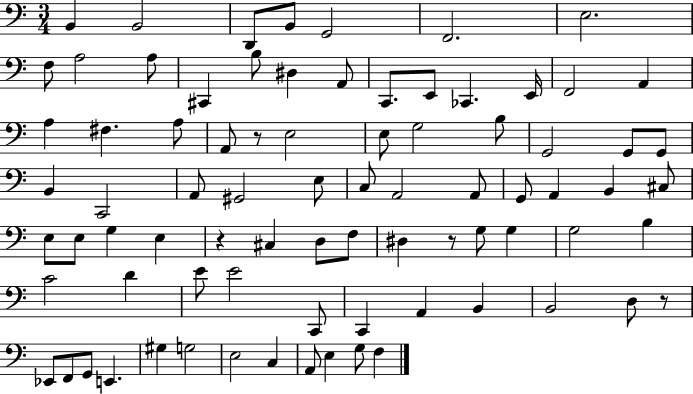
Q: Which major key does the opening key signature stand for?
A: C major